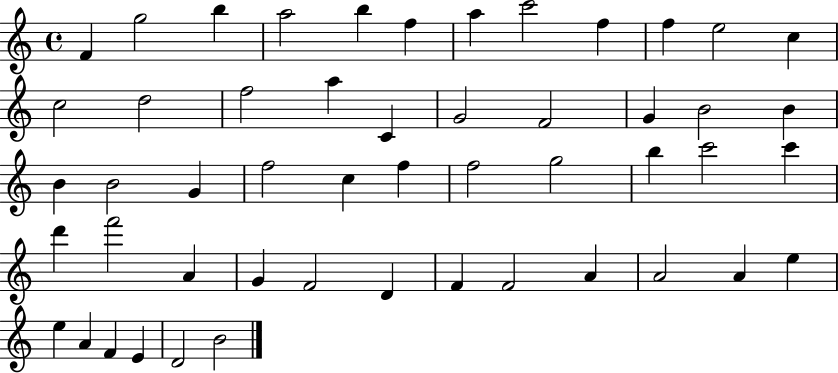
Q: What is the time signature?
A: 4/4